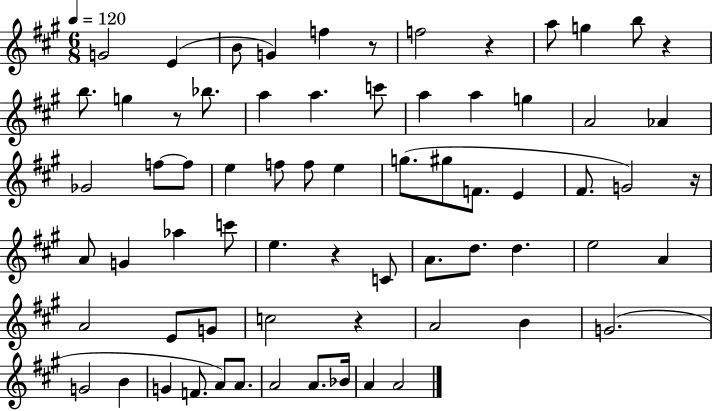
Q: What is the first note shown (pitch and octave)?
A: G4